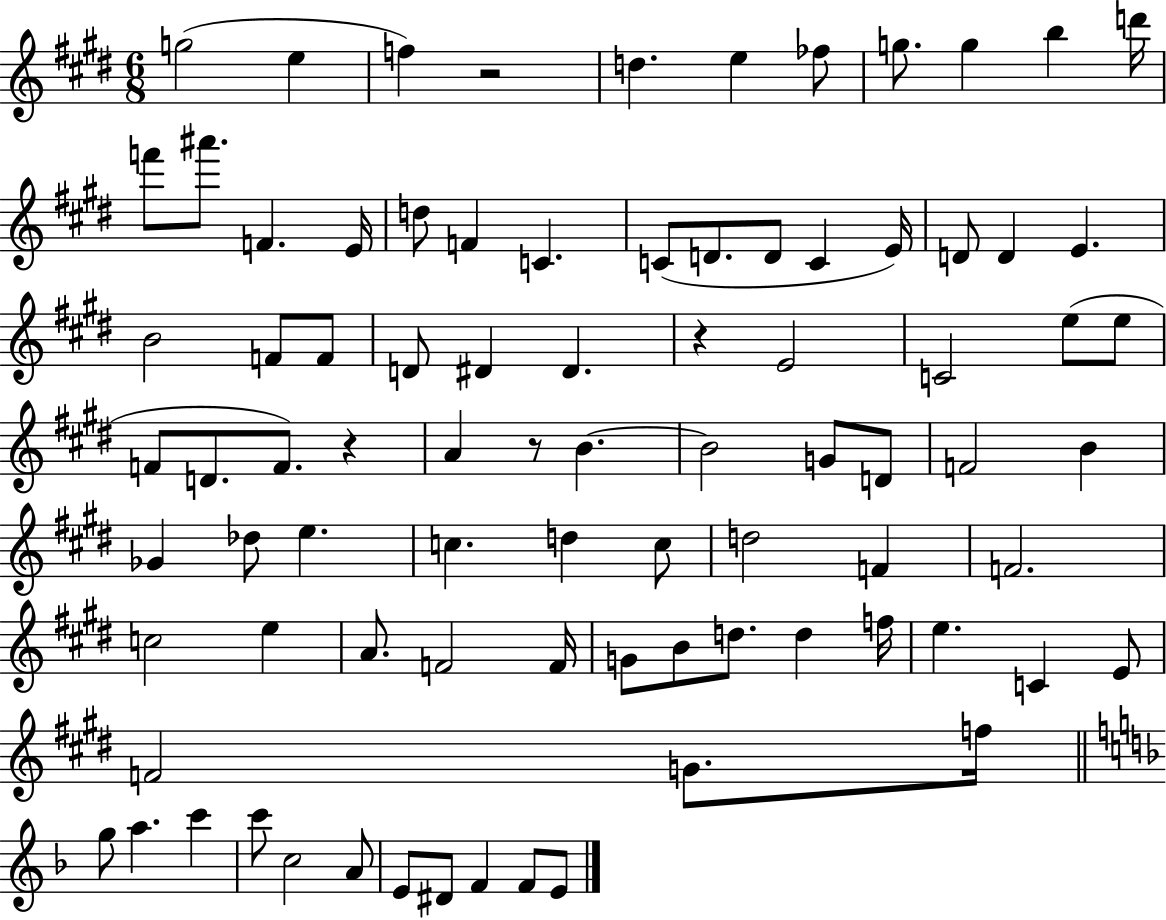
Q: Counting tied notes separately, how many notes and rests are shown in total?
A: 85